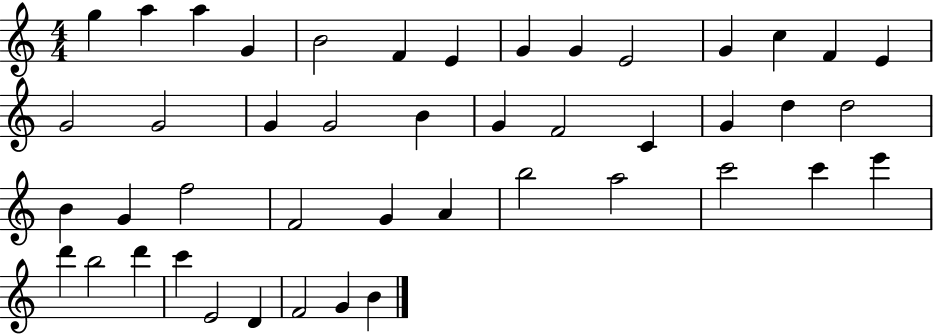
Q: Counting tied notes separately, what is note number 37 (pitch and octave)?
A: D6